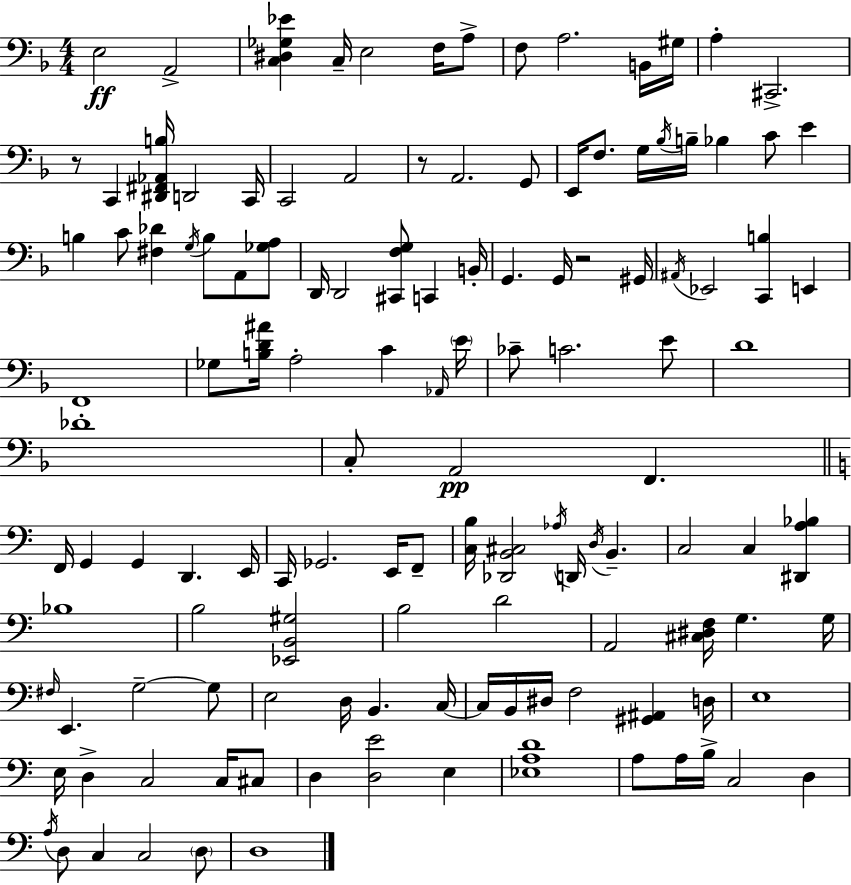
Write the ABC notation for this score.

X:1
T:
M:4/4
L:1/8
K:Dm clef=bass
!ff!E,4 !accent!A,,4 | [C,^D,_G,_E]2 !tenuto!C,/2 =E,4 F,/2 !accent!A, | F, A,6 =B,,/2 ^G,/2 | .A,2 !accent!^C,,6 |
z C,,2 [^D,,^F,,_A,,=B,]/2 =D,,4 C,,/2 | C,,4 A,,4 | z A,,6 G,, | E,,/2 F,3/2 G,/2 {/B,/2} !tenuto!=B,/2 _B,2 C E2 |
=B,2 C [^F,_D]2 {/G,/2} =B, A,, [_G,A,] | D,,/2 D,,4 [^C,,F,G,] =C,,2 .=B,,/2 | G,,3 G,,/2 z4 ^G,,/2 | {/^A,,/2} _E,,4 [C,,=B,]2 =E,,2 |
F,,8 | _G, [=B,D^A]/2 .=A,4 C2 {_A,,/2} E/2 | !tenuto!_C =C6 E | D8 |
._D8 | .C, !pp!A,,4 F,,3 ||
K:Am clef=bass
F,,/2 G,,2 G,,2 D,,3 E,,/2 | C,,/2 _G,,6 E,,/2 !tenuto!F,, | [C,B,]/2 [_D,,B,,^C,]4 {/_A,/2} =D,,/2 {/=D,/2} !tenuto!B,,3 | C,4 C,2 [^D,,A,_B,]2 |
_B,8 | B,4 [_E,,B,,^G,]4 | B,4 D4 | A,,4 [^C,^D,F,]/2 G,3 G,/2 |
{^F,/2} E,,3 !tenuto!G,4- G, | E,4 D,/2 B,,3 C,/2- | C,/2 B,,/2 ^D,/2 F,4 [^G,,^A,,]2 =D,/2 | E,8 |
E,/2 !accent!D,2 C,4 C,/2 ^C, | D,2 [D,E]4 E,2 | [_E,A,D]8 | A, A,/2 !accent!B,/2 C,4 D,2 |
{/A,/2} D, C,2 C,4 D, | D,8 |]